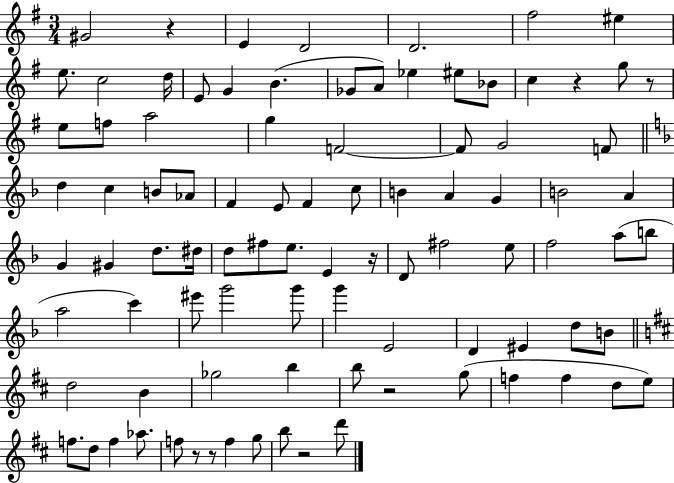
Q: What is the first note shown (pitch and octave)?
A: G#4